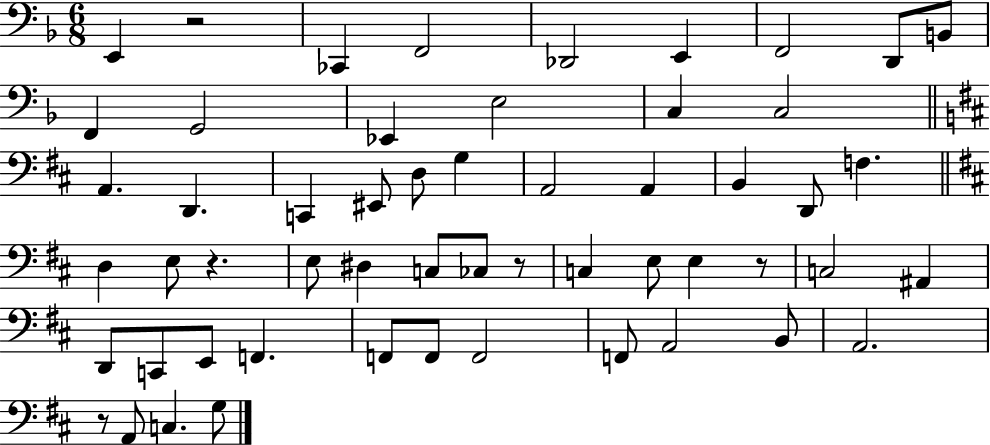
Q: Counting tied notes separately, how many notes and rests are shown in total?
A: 55